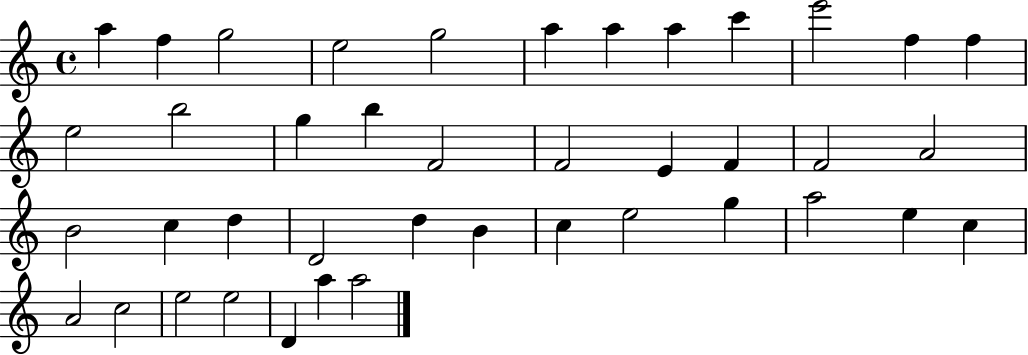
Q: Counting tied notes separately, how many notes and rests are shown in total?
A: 41